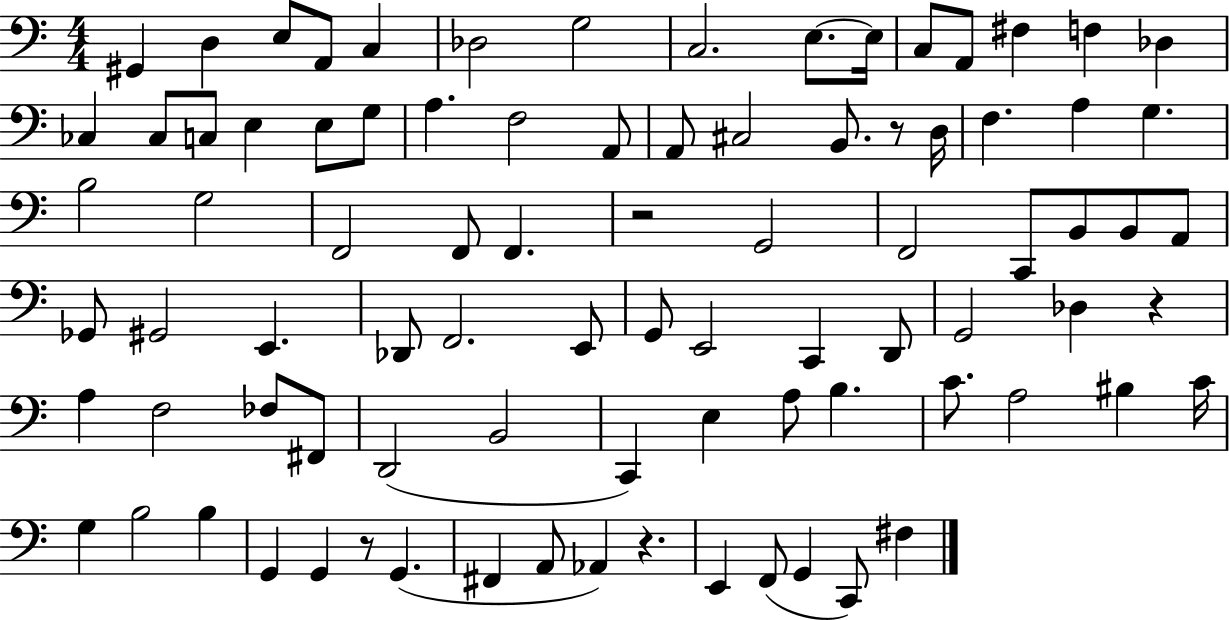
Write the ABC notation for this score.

X:1
T:
M:4/4
L:1/8
K:C clef=bass
^G,,2 D,2 E, A,, C,2 | _D,4 G,4 | C,6 E,3/2- E,/2 | C, A,, ^F,2 =F,2 _D,2 |
_C,2 _C, =C, E,2 E, G, | A,3 F,4 A,, | A,, ^C,4 B,,3/2 z D,/2 | F,3 A,2 G,3 |
B,4 G,4 | F,,4 F,, F,,3 | z4 G,,4 | F,,4 C,, B,, B,, A,, |
_G,, ^G,,4 E,,3 | _D,, F,,6 E,, | G,, E,,4 C,,2 D,, | G,,4 _D,2 z2 |
A,2 F,4 _F, ^F,, | (D,,4 B,,4 | C,,2) E,2 A, B,3 | C3/2 A,4 ^B,2 C/2 |
G,2 B,4 B,2 | G,,2 G,,2 z (G,,3 | ^F,,2 A,, _A,,2) z3 | E,,2 (F,, G,,2 C,,) ^F,2 |]